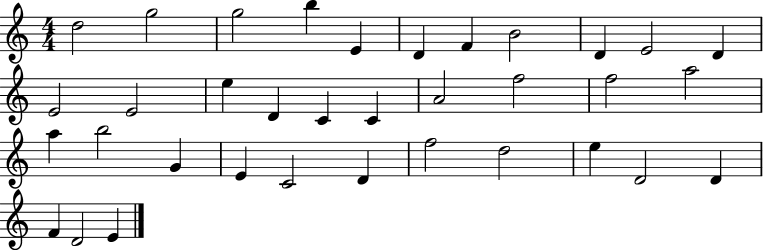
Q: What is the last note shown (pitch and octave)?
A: E4